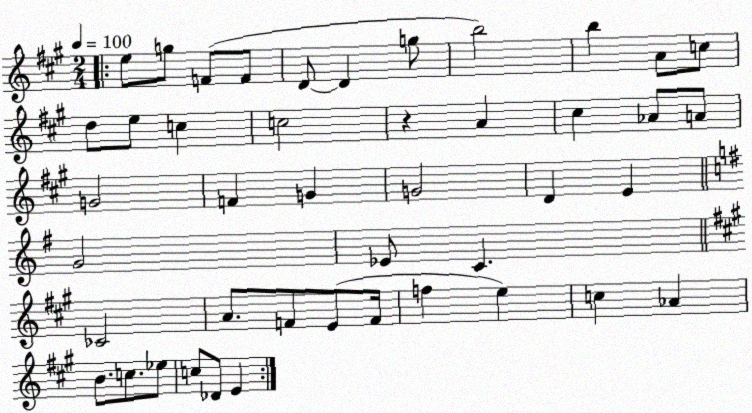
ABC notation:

X:1
T:
M:2/4
L:1/8
Q:1/4=100
K:A
|: e =g (=F =F | D- D2 =g | b4) | b2 A =c |
d e =c2 | =c4 | z2 A2 | c2 _A =A |
=G4 | =F2 =G2 | =G4 | D2 E2 ||
K:G
G4 | _E C3 ||
K:A
_C4 | A3/2 =F (E =F/2 | =f2 e2) | =c2 _A2 |
B3/2 =c3/2 _e | =c _D E2 :|